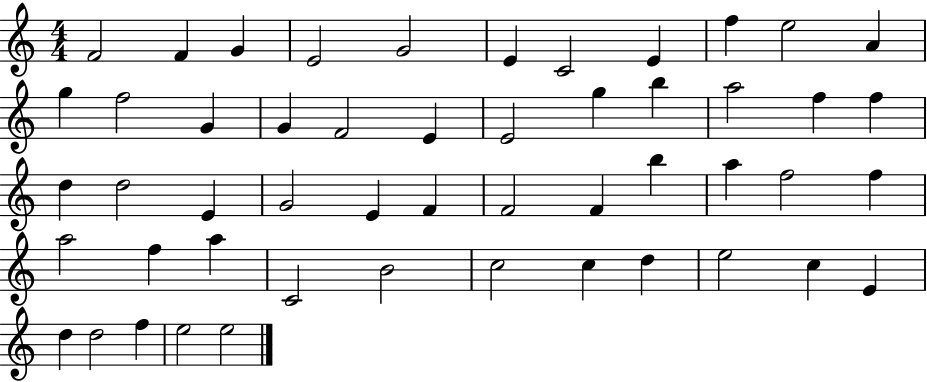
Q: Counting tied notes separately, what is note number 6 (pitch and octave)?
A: E4